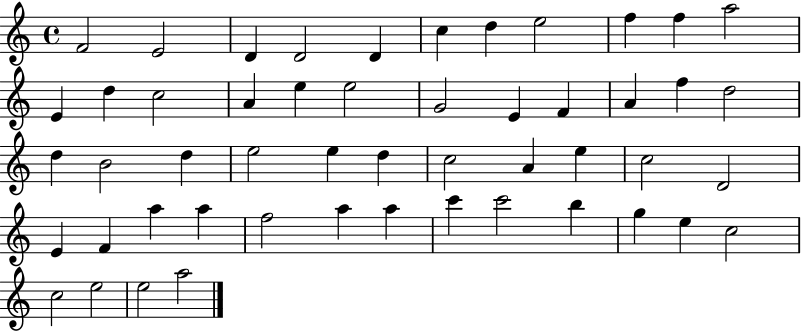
{
  \clef treble
  \time 4/4
  \defaultTimeSignature
  \key c \major
  f'2 e'2 | d'4 d'2 d'4 | c''4 d''4 e''2 | f''4 f''4 a''2 | \break e'4 d''4 c''2 | a'4 e''4 e''2 | g'2 e'4 f'4 | a'4 f''4 d''2 | \break d''4 b'2 d''4 | e''2 e''4 d''4 | c''2 a'4 e''4 | c''2 d'2 | \break e'4 f'4 a''4 a''4 | f''2 a''4 a''4 | c'''4 c'''2 b''4 | g''4 e''4 c''2 | \break c''2 e''2 | e''2 a''2 | \bar "|."
}